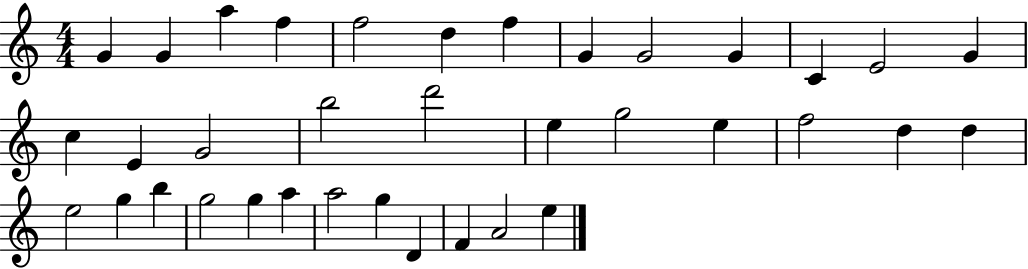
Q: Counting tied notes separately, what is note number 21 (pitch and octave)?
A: E5